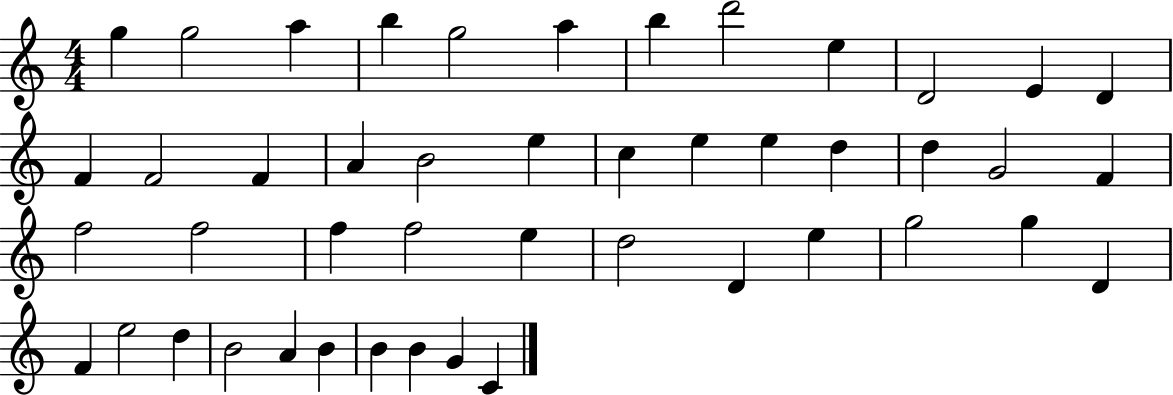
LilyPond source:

{
  \clef treble
  \numericTimeSignature
  \time 4/4
  \key c \major
  g''4 g''2 a''4 | b''4 g''2 a''4 | b''4 d'''2 e''4 | d'2 e'4 d'4 | \break f'4 f'2 f'4 | a'4 b'2 e''4 | c''4 e''4 e''4 d''4 | d''4 g'2 f'4 | \break f''2 f''2 | f''4 f''2 e''4 | d''2 d'4 e''4 | g''2 g''4 d'4 | \break f'4 e''2 d''4 | b'2 a'4 b'4 | b'4 b'4 g'4 c'4 | \bar "|."
}